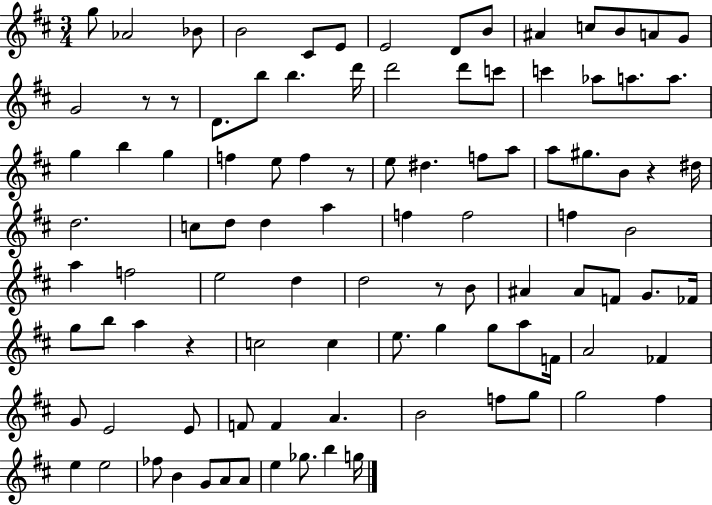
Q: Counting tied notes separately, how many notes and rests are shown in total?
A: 100